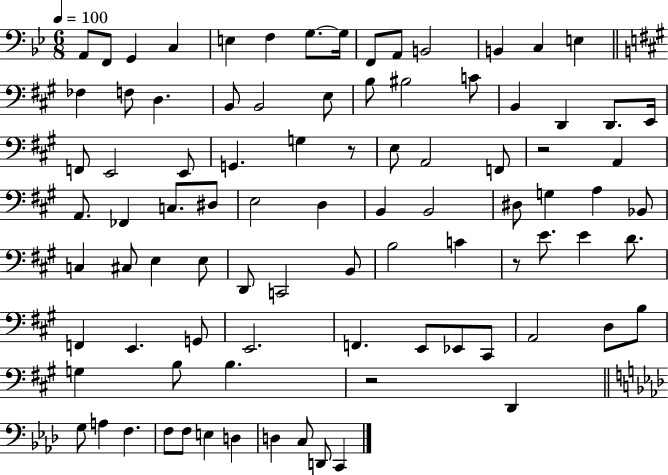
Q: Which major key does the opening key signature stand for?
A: Bb major